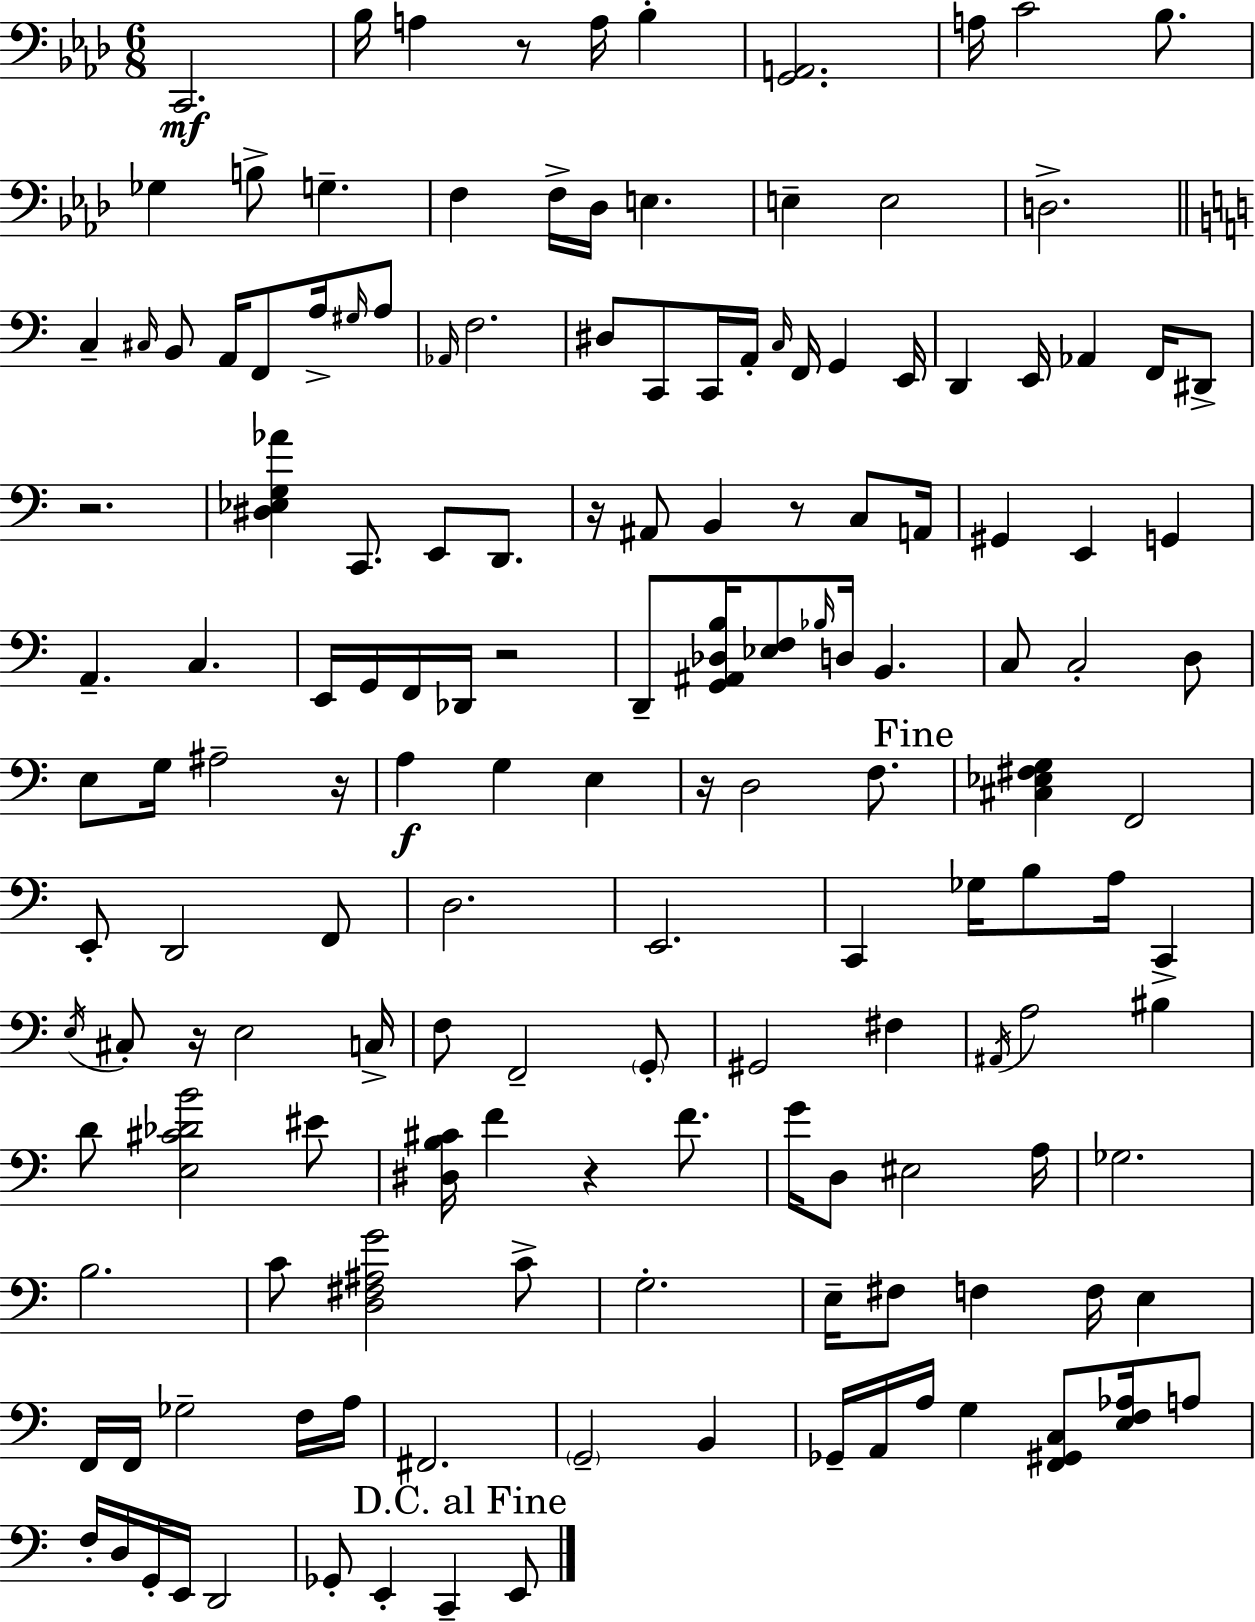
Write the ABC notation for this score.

X:1
T:
M:6/8
L:1/8
K:Fm clef=bass
!mf!C,,6 | B,/2 =A,2 z =A,/2 .B,2 | [G,,=A,,]6 | =A,/2 C4 B,3/2 |
_G,2 !accent!=B, !tenuto!=G,3 | F,2 !accent!F,/2 D,/2 =E,3 | !tenuto!=E,2 =E,4 | !accent!=D,6 ||
K:C clef=bass
!tenuto!C,2 {^C,/2} B,, A,,/2 F,, !accent!A,/2 {^G,/2} A, | {_A,,/2} F,6 | ^D, C,, C,,/2 .A,,/2 {C,/2} F,,/2 G,,2 E,,/2 | D,,2 E,,/2 _A,,2 F,,/2 !accent!^D,, |
z6 | [^D,_E,G,_A]2 C,,3/2 =E,, =D,,3/2 | z/2 ^A,, B,,2 z C, =A,,/2 | ^G,,2 E,,2 =G,,2 |
!tenuto!A,,3 C,3 | E,,/2 G,,/2 F,,/2 _D,,/2 z4 | !tenuto!D,, [G,,^A,,_D,B,]/2 [_E,F,] {_B,/2} =D,/2 =B,,3 | C, .C,4 D, |
E, G,/2 !tenuto!^A,4 z/2 | !f!A,2 G,2 E,2 | z/2 D,4 F,3/2 "^Fine"| [^C,_E,^F,G,]2 =F,,4 |
.E,, D,,4 F,, | D,6 | E,,6 | C,,2 _G,/2 B, A,/2 !accent!C,,2 |
{/E,/2} .^C, z/2 E,4 !accent!=C,/2 | F, !tenuto!F,,4 .G,, | ^G,,4 ^F,2 | {/^A,,/2} =A,4 ^B,2 |
D [E,^C_DB]4 ^E | [^D,B,^C]/2 F2 z2 F3/2 | G/2 D, ^E,4 A,/2 | _G,6 |
B,6 | C [D,^F,^A,G]4 !accent!C | .G,6 | !tenuto!E,/2 ^F, =F,2 =F,/2 E,2 |
F,,/2 F,,/2 !tenuto!_G,4 F,/2 A,/2 | ^F,,6 | !tenuto!G,,4 B,,2 | !tenuto!_G,,/2 A,,/2 A,/2 =G,2 [F,,^G,,C,] [E,F,_A,]/2 =A, |
.F,/2 D,/2 .G,,/2 E,,/2 D,,4 | ._G,, .E,,2 !tenuto!C,,2 E,, "^D.C. al Fine"|]